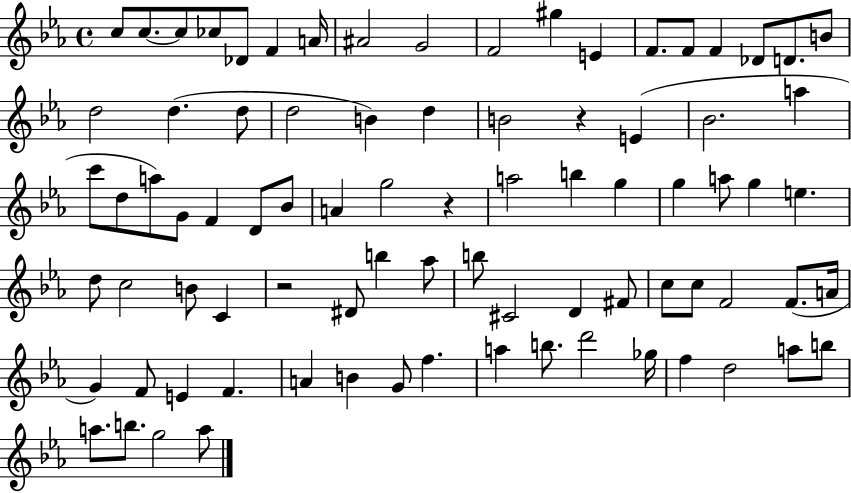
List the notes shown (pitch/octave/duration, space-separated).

C5/e C5/e. C5/e Cb5/e Db4/e F4/q A4/s A#4/h G4/h F4/h G#5/q E4/q F4/e. F4/e F4/q Db4/e D4/e. B4/e D5/h D5/q. D5/e D5/h B4/q D5/q B4/h R/q E4/q Bb4/h. A5/q C6/e D5/e A5/e G4/e F4/q D4/e Bb4/e A4/q G5/h R/q A5/h B5/q G5/q G5/q A5/e G5/q E5/q. D5/e C5/h B4/e C4/q R/h D#4/e B5/q Ab5/e B5/e C#4/h D4/q F#4/e C5/e C5/e F4/h F4/e. A4/s G4/q F4/e E4/q F4/q. A4/q B4/q G4/e F5/q. A5/q B5/e. D6/h Gb5/s F5/q D5/h A5/e B5/e A5/e. B5/e. G5/h A5/e